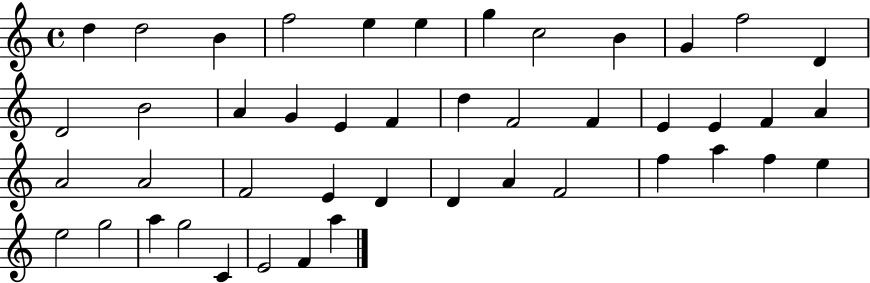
{
  \clef treble
  \time 4/4
  \defaultTimeSignature
  \key c \major
  d''4 d''2 b'4 | f''2 e''4 e''4 | g''4 c''2 b'4 | g'4 f''2 d'4 | \break d'2 b'2 | a'4 g'4 e'4 f'4 | d''4 f'2 f'4 | e'4 e'4 f'4 a'4 | \break a'2 a'2 | f'2 e'4 d'4 | d'4 a'4 f'2 | f''4 a''4 f''4 e''4 | \break e''2 g''2 | a''4 g''2 c'4 | e'2 f'4 a''4 | \bar "|."
}